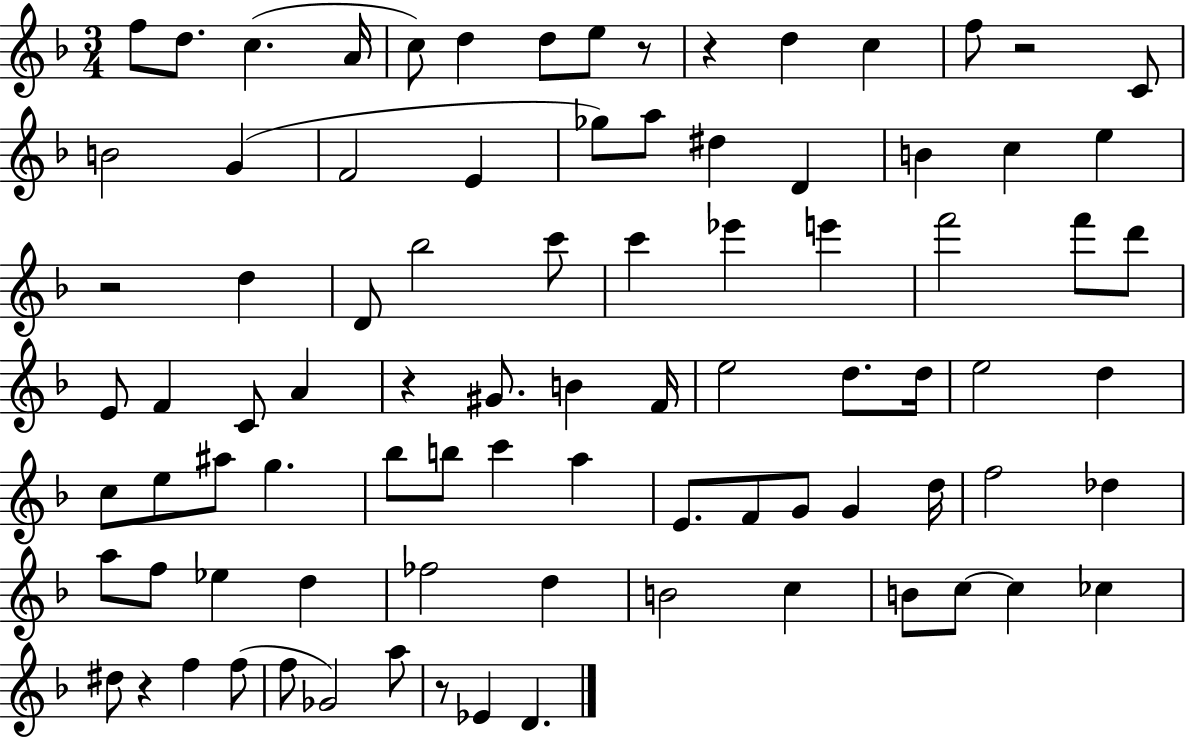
X:1
T:
M:3/4
L:1/8
K:F
f d3/2 (c3 A/2 | c) d2 d e z | z2 d2 c2 | f z4 C |
=B4 (G2 | F4 E2 | _g) a ^d2 =D2 | =B2 c2 e2 |
z4 d2 | D b4 c' | c'2 _e'2 =e'2 | f'4 f' d' |
E F2 C A2 | z2 ^G3/2 =B2 F/2 | e4 d3/2 d/2 | e4 d2 |
c e ^a g3 | b =b c'2 a2 | E3/2 F G G2 d/2 | f4 _d2 |
a f _e2 d2 | _f4 d2 | =B4 c2 | =B c- c2 _c2 |
^d z2 f2 (f | f _G4) a | z _E2 D3 |]